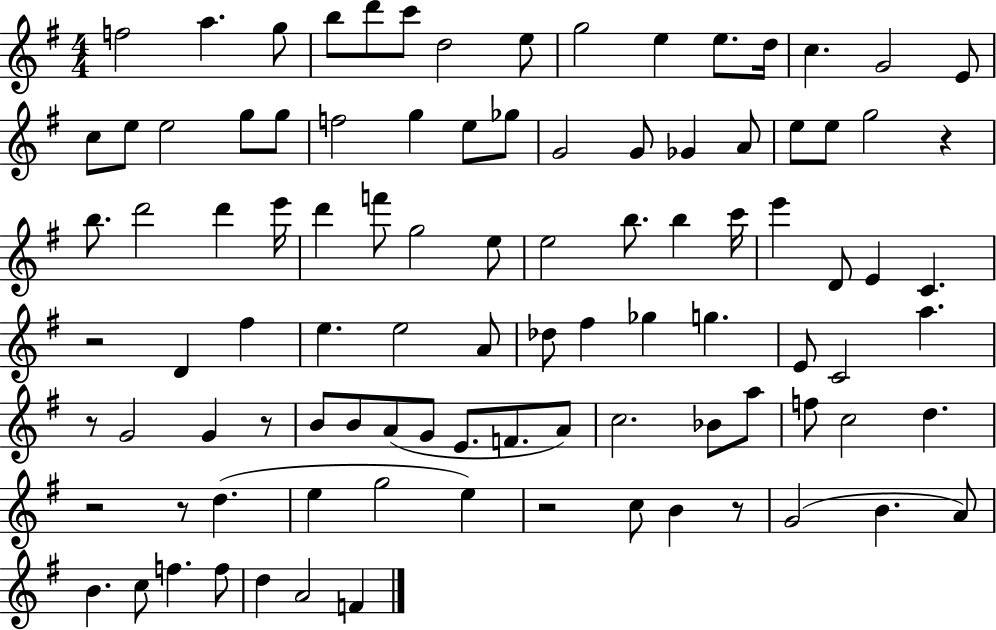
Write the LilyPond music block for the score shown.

{
  \clef treble
  \numericTimeSignature
  \time 4/4
  \key g \major
  f''2 a''4. g''8 | b''8 d'''8 c'''8 d''2 e''8 | g''2 e''4 e''8. d''16 | c''4. g'2 e'8 | \break c''8 e''8 e''2 g''8 g''8 | f''2 g''4 e''8 ges''8 | g'2 g'8 ges'4 a'8 | e''8 e''8 g''2 r4 | \break b''8. d'''2 d'''4 e'''16 | d'''4 f'''8 g''2 e''8 | e''2 b''8. b''4 c'''16 | e'''4 d'8 e'4 c'4. | \break r2 d'4 fis''4 | e''4. e''2 a'8 | des''8 fis''4 ges''4 g''4. | e'8 c'2 a''4. | \break r8 g'2 g'4 r8 | b'8 b'8 a'8( g'8 e'8. f'8. a'8) | c''2. bes'8 a''8 | f''8 c''2 d''4. | \break r2 r8 d''4.( | e''4 g''2 e''4) | r2 c''8 b'4 r8 | g'2( b'4. a'8) | \break b'4. c''8 f''4. f''8 | d''4 a'2 f'4 | \bar "|."
}